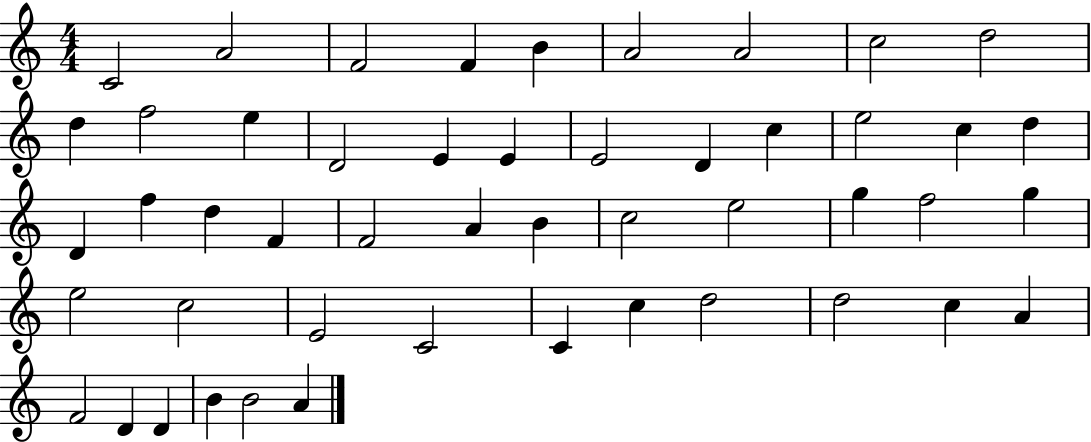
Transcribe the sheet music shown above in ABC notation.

X:1
T:
M:4/4
L:1/8
K:C
C4 A4 | F4 F2 B2 | A4 A4 | c4 d4 |
d2 f4 e2 | D4 E2 E2 | E4 D2 c2 | e4 c2 d2 |
D2 f2 d2 F2 | F4 A2 B2 | c4 e4 | g2 f4 g2 |
e4 c4 | E4 C4 | C2 c2 d4 | d4 c2 A2 |
F4 D2 D2 | B2 B4 A2 |]